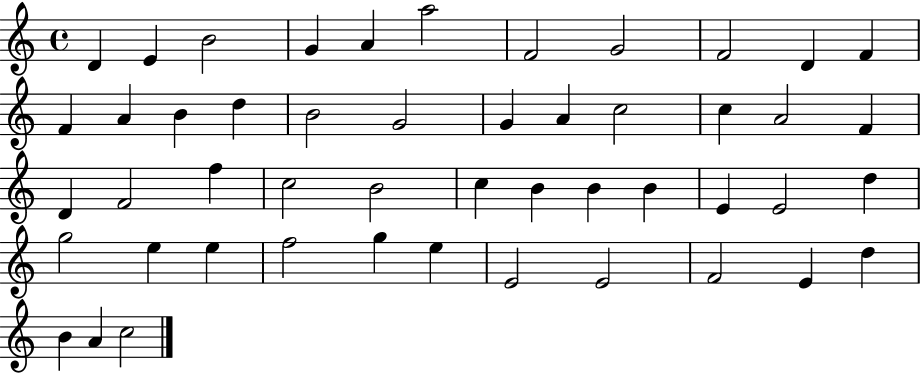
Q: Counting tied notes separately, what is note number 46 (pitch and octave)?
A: D5